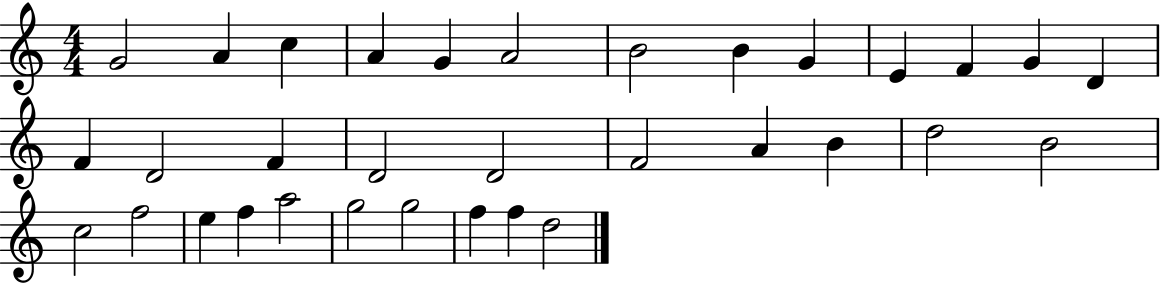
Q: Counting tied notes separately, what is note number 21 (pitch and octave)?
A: B4